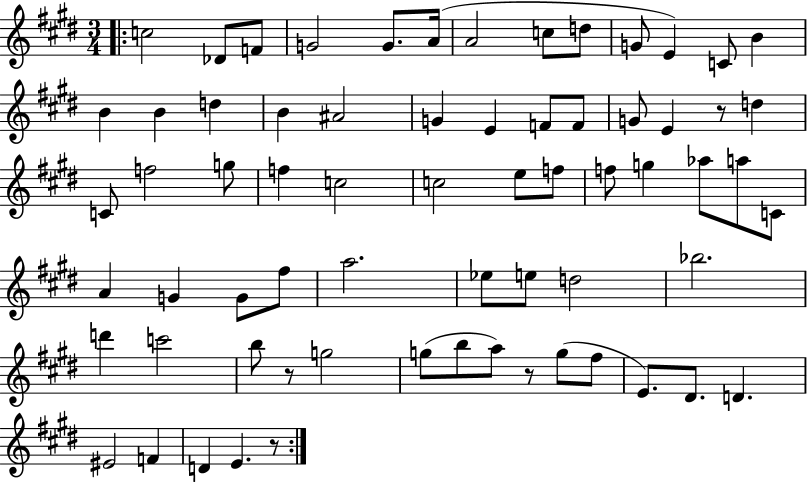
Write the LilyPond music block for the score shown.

{
  \clef treble
  \numericTimeSignature
  \time 3/4
  \key e \major
  \repeat volta 2 { \bar ".|:" c''2 des'8 f'8 | g'2 g'8. a'16( | a'2 c''8 d''8 | g'8 e'4) c'8 b'4 | \break b'4 b'4 d''4 | b'4 ais'2 | g'4 e'4 f'8 f'8 | g'8 e'4 r8 d''4 | \break c'8 f''2 g''8 | f''4 c''2 | c''2 e''8 f''8 | f''8 g''4 aes''8 a''8 c'8 | \break a'4 g'4 g'8 fis''8 | a''2. | ees''8 e''8 d''2 | bes''2. | \break d'''4 c'''2 | b''8 r8 g''2 | g''8( b''8 a''8) r8 g''8( fis''8 | e'8.) dis'8. d'4. | \break eis'2 f'4 | d'4 e'4. r8 | }
}